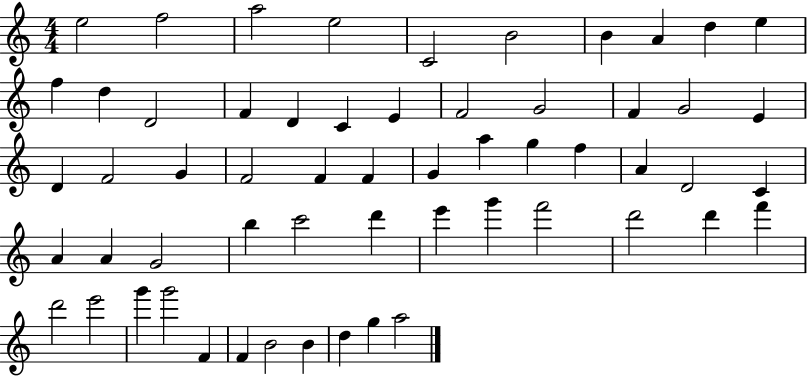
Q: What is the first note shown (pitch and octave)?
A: E5